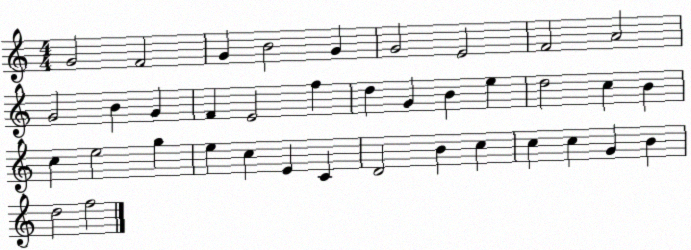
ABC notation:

X:1
T:
M:4/4
L:1/8
K:C
G4 F4 | G2 B4 G2 | G4 E4 | F4 A4 |
G4 B2 G2 | F2 E4 f2 | d2 G2 B2 e2 | d4 c2 B2 |
c2 e4 g2 | e2 c2 E2 C2 | D4 B2 c2 | c2 c2 G2 B2 |
d4 f4 |]